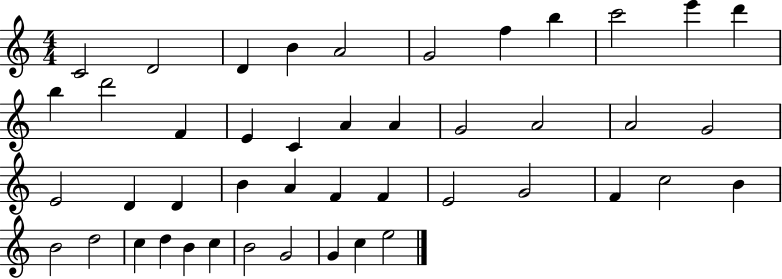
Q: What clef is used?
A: treble